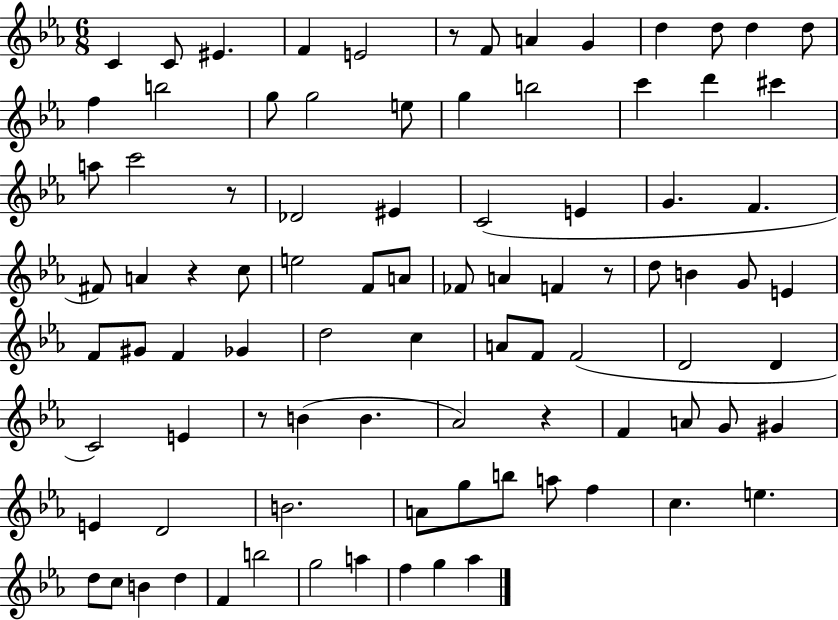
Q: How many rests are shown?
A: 6